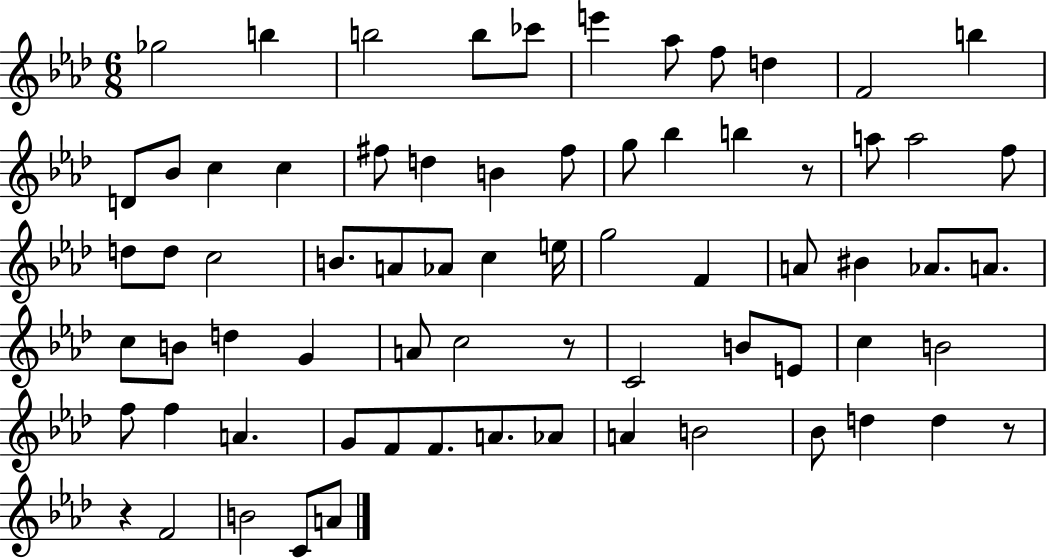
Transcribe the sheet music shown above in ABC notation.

X:1
T:
M:6/8
L:1/8
K:Ab
_g4 =b2 | =b4 =b _c' | =e'2 a f =d2 | F4 =b2 |
=D B c2 c2 | ^f =d2 =B2 ^f | g b2 =b2 z | =a =a4 f |
=d =d c4 | =B3/2 =A _A c2 =e/2 | g4 F2 | =A ^B2 _A3/2 =A3/2 |
c =B =d2 G2 | =A c4 z | C4 =B =E | c2 =B4 |
f f2 =A3 | G F F3/2 =A3/2 _A | =A2 =B4 | B =d2 =d2 z |
z2 F4 | =B4 C =A |]